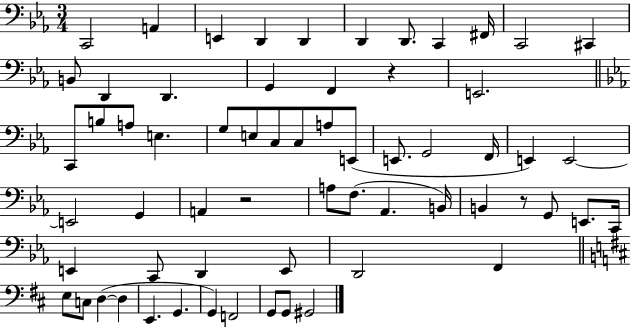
{
  \clef bass
  \numericTimeSignature
  \time 3/4
  \key ees \major
  c,2 a,4 | e,4 d,4 d,4 | d,4 d,8. c,4 fis,16 | c,2 cis,4 | \break b,8 d,4 d,4. | g,4 f,4 r4 | e,2. | \bar "||" \break \key c \minor c,8 b8 a8 e4. | g8 e8 c8 c8 a8 e,8( | e,8. g,2 f,16 | e,4) e,2~ | \break e,2 g,4 | a,4 r2 | a8 f8.( aes,4. b,16) | b,4 r8 g,8 e,8. c,16 | \break e,4 c,8 d,4 e,8 | d,2 f,4 | \bar "||" \break \key d \major e8 c8 d4~( d4 | e,4. g,4. | g,4) f,2 | g,8 g,8 gis,2 | \break \bar "|."
}